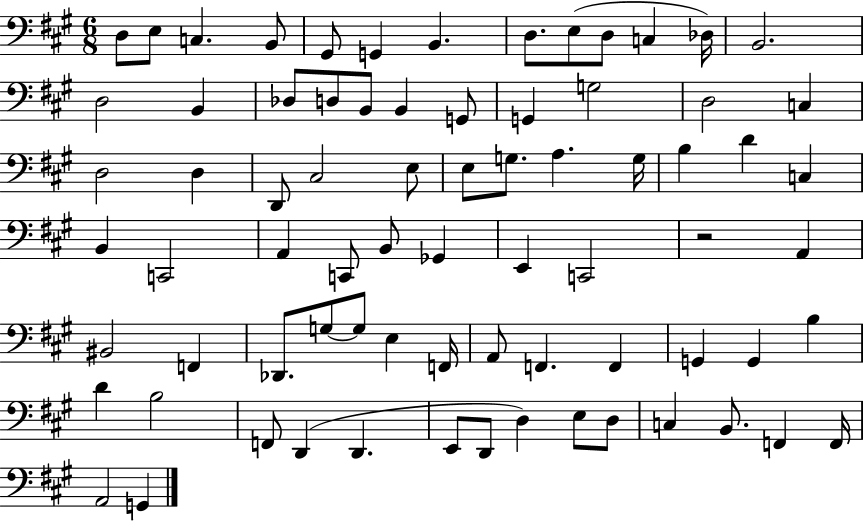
X:1
T:
M:6/8
L:1/8
K:A clef=bass
D, E, =C,3 B,, | G,, =G,,2 B,,3 | D,3/2 (E, D, =C,2 _D,/2) | B,,6 |
D,4 B,,2 | _D, =D, B,, B,,2 =G,, | =G,,2 =G,4 | D,4 =C,2 |
D,4 D,2 | D,, C,4 E, | E, =G,3/2 A,3 =G,/2 | B,2 D2 =C,2 |
B,,2 =C,,4 | A,,2 =C,, B,, _G,,2 | E,,2 =C,,4 | z4 A,,2 |
^B,,4 =F,,2 | _D,,3/2 =G,- =G, E,2 =F,,/2 | A,, =F,,3 =F,,2 | =G,,2 =G,,2 B,2 |
D2 B,4 | =F,, (D,,2 D,,3 | E,, D,, D,2) E, D, | =C,2 B,,3/2 =F,,2 =F,,/2 |
A,,4 =G,,2 |]